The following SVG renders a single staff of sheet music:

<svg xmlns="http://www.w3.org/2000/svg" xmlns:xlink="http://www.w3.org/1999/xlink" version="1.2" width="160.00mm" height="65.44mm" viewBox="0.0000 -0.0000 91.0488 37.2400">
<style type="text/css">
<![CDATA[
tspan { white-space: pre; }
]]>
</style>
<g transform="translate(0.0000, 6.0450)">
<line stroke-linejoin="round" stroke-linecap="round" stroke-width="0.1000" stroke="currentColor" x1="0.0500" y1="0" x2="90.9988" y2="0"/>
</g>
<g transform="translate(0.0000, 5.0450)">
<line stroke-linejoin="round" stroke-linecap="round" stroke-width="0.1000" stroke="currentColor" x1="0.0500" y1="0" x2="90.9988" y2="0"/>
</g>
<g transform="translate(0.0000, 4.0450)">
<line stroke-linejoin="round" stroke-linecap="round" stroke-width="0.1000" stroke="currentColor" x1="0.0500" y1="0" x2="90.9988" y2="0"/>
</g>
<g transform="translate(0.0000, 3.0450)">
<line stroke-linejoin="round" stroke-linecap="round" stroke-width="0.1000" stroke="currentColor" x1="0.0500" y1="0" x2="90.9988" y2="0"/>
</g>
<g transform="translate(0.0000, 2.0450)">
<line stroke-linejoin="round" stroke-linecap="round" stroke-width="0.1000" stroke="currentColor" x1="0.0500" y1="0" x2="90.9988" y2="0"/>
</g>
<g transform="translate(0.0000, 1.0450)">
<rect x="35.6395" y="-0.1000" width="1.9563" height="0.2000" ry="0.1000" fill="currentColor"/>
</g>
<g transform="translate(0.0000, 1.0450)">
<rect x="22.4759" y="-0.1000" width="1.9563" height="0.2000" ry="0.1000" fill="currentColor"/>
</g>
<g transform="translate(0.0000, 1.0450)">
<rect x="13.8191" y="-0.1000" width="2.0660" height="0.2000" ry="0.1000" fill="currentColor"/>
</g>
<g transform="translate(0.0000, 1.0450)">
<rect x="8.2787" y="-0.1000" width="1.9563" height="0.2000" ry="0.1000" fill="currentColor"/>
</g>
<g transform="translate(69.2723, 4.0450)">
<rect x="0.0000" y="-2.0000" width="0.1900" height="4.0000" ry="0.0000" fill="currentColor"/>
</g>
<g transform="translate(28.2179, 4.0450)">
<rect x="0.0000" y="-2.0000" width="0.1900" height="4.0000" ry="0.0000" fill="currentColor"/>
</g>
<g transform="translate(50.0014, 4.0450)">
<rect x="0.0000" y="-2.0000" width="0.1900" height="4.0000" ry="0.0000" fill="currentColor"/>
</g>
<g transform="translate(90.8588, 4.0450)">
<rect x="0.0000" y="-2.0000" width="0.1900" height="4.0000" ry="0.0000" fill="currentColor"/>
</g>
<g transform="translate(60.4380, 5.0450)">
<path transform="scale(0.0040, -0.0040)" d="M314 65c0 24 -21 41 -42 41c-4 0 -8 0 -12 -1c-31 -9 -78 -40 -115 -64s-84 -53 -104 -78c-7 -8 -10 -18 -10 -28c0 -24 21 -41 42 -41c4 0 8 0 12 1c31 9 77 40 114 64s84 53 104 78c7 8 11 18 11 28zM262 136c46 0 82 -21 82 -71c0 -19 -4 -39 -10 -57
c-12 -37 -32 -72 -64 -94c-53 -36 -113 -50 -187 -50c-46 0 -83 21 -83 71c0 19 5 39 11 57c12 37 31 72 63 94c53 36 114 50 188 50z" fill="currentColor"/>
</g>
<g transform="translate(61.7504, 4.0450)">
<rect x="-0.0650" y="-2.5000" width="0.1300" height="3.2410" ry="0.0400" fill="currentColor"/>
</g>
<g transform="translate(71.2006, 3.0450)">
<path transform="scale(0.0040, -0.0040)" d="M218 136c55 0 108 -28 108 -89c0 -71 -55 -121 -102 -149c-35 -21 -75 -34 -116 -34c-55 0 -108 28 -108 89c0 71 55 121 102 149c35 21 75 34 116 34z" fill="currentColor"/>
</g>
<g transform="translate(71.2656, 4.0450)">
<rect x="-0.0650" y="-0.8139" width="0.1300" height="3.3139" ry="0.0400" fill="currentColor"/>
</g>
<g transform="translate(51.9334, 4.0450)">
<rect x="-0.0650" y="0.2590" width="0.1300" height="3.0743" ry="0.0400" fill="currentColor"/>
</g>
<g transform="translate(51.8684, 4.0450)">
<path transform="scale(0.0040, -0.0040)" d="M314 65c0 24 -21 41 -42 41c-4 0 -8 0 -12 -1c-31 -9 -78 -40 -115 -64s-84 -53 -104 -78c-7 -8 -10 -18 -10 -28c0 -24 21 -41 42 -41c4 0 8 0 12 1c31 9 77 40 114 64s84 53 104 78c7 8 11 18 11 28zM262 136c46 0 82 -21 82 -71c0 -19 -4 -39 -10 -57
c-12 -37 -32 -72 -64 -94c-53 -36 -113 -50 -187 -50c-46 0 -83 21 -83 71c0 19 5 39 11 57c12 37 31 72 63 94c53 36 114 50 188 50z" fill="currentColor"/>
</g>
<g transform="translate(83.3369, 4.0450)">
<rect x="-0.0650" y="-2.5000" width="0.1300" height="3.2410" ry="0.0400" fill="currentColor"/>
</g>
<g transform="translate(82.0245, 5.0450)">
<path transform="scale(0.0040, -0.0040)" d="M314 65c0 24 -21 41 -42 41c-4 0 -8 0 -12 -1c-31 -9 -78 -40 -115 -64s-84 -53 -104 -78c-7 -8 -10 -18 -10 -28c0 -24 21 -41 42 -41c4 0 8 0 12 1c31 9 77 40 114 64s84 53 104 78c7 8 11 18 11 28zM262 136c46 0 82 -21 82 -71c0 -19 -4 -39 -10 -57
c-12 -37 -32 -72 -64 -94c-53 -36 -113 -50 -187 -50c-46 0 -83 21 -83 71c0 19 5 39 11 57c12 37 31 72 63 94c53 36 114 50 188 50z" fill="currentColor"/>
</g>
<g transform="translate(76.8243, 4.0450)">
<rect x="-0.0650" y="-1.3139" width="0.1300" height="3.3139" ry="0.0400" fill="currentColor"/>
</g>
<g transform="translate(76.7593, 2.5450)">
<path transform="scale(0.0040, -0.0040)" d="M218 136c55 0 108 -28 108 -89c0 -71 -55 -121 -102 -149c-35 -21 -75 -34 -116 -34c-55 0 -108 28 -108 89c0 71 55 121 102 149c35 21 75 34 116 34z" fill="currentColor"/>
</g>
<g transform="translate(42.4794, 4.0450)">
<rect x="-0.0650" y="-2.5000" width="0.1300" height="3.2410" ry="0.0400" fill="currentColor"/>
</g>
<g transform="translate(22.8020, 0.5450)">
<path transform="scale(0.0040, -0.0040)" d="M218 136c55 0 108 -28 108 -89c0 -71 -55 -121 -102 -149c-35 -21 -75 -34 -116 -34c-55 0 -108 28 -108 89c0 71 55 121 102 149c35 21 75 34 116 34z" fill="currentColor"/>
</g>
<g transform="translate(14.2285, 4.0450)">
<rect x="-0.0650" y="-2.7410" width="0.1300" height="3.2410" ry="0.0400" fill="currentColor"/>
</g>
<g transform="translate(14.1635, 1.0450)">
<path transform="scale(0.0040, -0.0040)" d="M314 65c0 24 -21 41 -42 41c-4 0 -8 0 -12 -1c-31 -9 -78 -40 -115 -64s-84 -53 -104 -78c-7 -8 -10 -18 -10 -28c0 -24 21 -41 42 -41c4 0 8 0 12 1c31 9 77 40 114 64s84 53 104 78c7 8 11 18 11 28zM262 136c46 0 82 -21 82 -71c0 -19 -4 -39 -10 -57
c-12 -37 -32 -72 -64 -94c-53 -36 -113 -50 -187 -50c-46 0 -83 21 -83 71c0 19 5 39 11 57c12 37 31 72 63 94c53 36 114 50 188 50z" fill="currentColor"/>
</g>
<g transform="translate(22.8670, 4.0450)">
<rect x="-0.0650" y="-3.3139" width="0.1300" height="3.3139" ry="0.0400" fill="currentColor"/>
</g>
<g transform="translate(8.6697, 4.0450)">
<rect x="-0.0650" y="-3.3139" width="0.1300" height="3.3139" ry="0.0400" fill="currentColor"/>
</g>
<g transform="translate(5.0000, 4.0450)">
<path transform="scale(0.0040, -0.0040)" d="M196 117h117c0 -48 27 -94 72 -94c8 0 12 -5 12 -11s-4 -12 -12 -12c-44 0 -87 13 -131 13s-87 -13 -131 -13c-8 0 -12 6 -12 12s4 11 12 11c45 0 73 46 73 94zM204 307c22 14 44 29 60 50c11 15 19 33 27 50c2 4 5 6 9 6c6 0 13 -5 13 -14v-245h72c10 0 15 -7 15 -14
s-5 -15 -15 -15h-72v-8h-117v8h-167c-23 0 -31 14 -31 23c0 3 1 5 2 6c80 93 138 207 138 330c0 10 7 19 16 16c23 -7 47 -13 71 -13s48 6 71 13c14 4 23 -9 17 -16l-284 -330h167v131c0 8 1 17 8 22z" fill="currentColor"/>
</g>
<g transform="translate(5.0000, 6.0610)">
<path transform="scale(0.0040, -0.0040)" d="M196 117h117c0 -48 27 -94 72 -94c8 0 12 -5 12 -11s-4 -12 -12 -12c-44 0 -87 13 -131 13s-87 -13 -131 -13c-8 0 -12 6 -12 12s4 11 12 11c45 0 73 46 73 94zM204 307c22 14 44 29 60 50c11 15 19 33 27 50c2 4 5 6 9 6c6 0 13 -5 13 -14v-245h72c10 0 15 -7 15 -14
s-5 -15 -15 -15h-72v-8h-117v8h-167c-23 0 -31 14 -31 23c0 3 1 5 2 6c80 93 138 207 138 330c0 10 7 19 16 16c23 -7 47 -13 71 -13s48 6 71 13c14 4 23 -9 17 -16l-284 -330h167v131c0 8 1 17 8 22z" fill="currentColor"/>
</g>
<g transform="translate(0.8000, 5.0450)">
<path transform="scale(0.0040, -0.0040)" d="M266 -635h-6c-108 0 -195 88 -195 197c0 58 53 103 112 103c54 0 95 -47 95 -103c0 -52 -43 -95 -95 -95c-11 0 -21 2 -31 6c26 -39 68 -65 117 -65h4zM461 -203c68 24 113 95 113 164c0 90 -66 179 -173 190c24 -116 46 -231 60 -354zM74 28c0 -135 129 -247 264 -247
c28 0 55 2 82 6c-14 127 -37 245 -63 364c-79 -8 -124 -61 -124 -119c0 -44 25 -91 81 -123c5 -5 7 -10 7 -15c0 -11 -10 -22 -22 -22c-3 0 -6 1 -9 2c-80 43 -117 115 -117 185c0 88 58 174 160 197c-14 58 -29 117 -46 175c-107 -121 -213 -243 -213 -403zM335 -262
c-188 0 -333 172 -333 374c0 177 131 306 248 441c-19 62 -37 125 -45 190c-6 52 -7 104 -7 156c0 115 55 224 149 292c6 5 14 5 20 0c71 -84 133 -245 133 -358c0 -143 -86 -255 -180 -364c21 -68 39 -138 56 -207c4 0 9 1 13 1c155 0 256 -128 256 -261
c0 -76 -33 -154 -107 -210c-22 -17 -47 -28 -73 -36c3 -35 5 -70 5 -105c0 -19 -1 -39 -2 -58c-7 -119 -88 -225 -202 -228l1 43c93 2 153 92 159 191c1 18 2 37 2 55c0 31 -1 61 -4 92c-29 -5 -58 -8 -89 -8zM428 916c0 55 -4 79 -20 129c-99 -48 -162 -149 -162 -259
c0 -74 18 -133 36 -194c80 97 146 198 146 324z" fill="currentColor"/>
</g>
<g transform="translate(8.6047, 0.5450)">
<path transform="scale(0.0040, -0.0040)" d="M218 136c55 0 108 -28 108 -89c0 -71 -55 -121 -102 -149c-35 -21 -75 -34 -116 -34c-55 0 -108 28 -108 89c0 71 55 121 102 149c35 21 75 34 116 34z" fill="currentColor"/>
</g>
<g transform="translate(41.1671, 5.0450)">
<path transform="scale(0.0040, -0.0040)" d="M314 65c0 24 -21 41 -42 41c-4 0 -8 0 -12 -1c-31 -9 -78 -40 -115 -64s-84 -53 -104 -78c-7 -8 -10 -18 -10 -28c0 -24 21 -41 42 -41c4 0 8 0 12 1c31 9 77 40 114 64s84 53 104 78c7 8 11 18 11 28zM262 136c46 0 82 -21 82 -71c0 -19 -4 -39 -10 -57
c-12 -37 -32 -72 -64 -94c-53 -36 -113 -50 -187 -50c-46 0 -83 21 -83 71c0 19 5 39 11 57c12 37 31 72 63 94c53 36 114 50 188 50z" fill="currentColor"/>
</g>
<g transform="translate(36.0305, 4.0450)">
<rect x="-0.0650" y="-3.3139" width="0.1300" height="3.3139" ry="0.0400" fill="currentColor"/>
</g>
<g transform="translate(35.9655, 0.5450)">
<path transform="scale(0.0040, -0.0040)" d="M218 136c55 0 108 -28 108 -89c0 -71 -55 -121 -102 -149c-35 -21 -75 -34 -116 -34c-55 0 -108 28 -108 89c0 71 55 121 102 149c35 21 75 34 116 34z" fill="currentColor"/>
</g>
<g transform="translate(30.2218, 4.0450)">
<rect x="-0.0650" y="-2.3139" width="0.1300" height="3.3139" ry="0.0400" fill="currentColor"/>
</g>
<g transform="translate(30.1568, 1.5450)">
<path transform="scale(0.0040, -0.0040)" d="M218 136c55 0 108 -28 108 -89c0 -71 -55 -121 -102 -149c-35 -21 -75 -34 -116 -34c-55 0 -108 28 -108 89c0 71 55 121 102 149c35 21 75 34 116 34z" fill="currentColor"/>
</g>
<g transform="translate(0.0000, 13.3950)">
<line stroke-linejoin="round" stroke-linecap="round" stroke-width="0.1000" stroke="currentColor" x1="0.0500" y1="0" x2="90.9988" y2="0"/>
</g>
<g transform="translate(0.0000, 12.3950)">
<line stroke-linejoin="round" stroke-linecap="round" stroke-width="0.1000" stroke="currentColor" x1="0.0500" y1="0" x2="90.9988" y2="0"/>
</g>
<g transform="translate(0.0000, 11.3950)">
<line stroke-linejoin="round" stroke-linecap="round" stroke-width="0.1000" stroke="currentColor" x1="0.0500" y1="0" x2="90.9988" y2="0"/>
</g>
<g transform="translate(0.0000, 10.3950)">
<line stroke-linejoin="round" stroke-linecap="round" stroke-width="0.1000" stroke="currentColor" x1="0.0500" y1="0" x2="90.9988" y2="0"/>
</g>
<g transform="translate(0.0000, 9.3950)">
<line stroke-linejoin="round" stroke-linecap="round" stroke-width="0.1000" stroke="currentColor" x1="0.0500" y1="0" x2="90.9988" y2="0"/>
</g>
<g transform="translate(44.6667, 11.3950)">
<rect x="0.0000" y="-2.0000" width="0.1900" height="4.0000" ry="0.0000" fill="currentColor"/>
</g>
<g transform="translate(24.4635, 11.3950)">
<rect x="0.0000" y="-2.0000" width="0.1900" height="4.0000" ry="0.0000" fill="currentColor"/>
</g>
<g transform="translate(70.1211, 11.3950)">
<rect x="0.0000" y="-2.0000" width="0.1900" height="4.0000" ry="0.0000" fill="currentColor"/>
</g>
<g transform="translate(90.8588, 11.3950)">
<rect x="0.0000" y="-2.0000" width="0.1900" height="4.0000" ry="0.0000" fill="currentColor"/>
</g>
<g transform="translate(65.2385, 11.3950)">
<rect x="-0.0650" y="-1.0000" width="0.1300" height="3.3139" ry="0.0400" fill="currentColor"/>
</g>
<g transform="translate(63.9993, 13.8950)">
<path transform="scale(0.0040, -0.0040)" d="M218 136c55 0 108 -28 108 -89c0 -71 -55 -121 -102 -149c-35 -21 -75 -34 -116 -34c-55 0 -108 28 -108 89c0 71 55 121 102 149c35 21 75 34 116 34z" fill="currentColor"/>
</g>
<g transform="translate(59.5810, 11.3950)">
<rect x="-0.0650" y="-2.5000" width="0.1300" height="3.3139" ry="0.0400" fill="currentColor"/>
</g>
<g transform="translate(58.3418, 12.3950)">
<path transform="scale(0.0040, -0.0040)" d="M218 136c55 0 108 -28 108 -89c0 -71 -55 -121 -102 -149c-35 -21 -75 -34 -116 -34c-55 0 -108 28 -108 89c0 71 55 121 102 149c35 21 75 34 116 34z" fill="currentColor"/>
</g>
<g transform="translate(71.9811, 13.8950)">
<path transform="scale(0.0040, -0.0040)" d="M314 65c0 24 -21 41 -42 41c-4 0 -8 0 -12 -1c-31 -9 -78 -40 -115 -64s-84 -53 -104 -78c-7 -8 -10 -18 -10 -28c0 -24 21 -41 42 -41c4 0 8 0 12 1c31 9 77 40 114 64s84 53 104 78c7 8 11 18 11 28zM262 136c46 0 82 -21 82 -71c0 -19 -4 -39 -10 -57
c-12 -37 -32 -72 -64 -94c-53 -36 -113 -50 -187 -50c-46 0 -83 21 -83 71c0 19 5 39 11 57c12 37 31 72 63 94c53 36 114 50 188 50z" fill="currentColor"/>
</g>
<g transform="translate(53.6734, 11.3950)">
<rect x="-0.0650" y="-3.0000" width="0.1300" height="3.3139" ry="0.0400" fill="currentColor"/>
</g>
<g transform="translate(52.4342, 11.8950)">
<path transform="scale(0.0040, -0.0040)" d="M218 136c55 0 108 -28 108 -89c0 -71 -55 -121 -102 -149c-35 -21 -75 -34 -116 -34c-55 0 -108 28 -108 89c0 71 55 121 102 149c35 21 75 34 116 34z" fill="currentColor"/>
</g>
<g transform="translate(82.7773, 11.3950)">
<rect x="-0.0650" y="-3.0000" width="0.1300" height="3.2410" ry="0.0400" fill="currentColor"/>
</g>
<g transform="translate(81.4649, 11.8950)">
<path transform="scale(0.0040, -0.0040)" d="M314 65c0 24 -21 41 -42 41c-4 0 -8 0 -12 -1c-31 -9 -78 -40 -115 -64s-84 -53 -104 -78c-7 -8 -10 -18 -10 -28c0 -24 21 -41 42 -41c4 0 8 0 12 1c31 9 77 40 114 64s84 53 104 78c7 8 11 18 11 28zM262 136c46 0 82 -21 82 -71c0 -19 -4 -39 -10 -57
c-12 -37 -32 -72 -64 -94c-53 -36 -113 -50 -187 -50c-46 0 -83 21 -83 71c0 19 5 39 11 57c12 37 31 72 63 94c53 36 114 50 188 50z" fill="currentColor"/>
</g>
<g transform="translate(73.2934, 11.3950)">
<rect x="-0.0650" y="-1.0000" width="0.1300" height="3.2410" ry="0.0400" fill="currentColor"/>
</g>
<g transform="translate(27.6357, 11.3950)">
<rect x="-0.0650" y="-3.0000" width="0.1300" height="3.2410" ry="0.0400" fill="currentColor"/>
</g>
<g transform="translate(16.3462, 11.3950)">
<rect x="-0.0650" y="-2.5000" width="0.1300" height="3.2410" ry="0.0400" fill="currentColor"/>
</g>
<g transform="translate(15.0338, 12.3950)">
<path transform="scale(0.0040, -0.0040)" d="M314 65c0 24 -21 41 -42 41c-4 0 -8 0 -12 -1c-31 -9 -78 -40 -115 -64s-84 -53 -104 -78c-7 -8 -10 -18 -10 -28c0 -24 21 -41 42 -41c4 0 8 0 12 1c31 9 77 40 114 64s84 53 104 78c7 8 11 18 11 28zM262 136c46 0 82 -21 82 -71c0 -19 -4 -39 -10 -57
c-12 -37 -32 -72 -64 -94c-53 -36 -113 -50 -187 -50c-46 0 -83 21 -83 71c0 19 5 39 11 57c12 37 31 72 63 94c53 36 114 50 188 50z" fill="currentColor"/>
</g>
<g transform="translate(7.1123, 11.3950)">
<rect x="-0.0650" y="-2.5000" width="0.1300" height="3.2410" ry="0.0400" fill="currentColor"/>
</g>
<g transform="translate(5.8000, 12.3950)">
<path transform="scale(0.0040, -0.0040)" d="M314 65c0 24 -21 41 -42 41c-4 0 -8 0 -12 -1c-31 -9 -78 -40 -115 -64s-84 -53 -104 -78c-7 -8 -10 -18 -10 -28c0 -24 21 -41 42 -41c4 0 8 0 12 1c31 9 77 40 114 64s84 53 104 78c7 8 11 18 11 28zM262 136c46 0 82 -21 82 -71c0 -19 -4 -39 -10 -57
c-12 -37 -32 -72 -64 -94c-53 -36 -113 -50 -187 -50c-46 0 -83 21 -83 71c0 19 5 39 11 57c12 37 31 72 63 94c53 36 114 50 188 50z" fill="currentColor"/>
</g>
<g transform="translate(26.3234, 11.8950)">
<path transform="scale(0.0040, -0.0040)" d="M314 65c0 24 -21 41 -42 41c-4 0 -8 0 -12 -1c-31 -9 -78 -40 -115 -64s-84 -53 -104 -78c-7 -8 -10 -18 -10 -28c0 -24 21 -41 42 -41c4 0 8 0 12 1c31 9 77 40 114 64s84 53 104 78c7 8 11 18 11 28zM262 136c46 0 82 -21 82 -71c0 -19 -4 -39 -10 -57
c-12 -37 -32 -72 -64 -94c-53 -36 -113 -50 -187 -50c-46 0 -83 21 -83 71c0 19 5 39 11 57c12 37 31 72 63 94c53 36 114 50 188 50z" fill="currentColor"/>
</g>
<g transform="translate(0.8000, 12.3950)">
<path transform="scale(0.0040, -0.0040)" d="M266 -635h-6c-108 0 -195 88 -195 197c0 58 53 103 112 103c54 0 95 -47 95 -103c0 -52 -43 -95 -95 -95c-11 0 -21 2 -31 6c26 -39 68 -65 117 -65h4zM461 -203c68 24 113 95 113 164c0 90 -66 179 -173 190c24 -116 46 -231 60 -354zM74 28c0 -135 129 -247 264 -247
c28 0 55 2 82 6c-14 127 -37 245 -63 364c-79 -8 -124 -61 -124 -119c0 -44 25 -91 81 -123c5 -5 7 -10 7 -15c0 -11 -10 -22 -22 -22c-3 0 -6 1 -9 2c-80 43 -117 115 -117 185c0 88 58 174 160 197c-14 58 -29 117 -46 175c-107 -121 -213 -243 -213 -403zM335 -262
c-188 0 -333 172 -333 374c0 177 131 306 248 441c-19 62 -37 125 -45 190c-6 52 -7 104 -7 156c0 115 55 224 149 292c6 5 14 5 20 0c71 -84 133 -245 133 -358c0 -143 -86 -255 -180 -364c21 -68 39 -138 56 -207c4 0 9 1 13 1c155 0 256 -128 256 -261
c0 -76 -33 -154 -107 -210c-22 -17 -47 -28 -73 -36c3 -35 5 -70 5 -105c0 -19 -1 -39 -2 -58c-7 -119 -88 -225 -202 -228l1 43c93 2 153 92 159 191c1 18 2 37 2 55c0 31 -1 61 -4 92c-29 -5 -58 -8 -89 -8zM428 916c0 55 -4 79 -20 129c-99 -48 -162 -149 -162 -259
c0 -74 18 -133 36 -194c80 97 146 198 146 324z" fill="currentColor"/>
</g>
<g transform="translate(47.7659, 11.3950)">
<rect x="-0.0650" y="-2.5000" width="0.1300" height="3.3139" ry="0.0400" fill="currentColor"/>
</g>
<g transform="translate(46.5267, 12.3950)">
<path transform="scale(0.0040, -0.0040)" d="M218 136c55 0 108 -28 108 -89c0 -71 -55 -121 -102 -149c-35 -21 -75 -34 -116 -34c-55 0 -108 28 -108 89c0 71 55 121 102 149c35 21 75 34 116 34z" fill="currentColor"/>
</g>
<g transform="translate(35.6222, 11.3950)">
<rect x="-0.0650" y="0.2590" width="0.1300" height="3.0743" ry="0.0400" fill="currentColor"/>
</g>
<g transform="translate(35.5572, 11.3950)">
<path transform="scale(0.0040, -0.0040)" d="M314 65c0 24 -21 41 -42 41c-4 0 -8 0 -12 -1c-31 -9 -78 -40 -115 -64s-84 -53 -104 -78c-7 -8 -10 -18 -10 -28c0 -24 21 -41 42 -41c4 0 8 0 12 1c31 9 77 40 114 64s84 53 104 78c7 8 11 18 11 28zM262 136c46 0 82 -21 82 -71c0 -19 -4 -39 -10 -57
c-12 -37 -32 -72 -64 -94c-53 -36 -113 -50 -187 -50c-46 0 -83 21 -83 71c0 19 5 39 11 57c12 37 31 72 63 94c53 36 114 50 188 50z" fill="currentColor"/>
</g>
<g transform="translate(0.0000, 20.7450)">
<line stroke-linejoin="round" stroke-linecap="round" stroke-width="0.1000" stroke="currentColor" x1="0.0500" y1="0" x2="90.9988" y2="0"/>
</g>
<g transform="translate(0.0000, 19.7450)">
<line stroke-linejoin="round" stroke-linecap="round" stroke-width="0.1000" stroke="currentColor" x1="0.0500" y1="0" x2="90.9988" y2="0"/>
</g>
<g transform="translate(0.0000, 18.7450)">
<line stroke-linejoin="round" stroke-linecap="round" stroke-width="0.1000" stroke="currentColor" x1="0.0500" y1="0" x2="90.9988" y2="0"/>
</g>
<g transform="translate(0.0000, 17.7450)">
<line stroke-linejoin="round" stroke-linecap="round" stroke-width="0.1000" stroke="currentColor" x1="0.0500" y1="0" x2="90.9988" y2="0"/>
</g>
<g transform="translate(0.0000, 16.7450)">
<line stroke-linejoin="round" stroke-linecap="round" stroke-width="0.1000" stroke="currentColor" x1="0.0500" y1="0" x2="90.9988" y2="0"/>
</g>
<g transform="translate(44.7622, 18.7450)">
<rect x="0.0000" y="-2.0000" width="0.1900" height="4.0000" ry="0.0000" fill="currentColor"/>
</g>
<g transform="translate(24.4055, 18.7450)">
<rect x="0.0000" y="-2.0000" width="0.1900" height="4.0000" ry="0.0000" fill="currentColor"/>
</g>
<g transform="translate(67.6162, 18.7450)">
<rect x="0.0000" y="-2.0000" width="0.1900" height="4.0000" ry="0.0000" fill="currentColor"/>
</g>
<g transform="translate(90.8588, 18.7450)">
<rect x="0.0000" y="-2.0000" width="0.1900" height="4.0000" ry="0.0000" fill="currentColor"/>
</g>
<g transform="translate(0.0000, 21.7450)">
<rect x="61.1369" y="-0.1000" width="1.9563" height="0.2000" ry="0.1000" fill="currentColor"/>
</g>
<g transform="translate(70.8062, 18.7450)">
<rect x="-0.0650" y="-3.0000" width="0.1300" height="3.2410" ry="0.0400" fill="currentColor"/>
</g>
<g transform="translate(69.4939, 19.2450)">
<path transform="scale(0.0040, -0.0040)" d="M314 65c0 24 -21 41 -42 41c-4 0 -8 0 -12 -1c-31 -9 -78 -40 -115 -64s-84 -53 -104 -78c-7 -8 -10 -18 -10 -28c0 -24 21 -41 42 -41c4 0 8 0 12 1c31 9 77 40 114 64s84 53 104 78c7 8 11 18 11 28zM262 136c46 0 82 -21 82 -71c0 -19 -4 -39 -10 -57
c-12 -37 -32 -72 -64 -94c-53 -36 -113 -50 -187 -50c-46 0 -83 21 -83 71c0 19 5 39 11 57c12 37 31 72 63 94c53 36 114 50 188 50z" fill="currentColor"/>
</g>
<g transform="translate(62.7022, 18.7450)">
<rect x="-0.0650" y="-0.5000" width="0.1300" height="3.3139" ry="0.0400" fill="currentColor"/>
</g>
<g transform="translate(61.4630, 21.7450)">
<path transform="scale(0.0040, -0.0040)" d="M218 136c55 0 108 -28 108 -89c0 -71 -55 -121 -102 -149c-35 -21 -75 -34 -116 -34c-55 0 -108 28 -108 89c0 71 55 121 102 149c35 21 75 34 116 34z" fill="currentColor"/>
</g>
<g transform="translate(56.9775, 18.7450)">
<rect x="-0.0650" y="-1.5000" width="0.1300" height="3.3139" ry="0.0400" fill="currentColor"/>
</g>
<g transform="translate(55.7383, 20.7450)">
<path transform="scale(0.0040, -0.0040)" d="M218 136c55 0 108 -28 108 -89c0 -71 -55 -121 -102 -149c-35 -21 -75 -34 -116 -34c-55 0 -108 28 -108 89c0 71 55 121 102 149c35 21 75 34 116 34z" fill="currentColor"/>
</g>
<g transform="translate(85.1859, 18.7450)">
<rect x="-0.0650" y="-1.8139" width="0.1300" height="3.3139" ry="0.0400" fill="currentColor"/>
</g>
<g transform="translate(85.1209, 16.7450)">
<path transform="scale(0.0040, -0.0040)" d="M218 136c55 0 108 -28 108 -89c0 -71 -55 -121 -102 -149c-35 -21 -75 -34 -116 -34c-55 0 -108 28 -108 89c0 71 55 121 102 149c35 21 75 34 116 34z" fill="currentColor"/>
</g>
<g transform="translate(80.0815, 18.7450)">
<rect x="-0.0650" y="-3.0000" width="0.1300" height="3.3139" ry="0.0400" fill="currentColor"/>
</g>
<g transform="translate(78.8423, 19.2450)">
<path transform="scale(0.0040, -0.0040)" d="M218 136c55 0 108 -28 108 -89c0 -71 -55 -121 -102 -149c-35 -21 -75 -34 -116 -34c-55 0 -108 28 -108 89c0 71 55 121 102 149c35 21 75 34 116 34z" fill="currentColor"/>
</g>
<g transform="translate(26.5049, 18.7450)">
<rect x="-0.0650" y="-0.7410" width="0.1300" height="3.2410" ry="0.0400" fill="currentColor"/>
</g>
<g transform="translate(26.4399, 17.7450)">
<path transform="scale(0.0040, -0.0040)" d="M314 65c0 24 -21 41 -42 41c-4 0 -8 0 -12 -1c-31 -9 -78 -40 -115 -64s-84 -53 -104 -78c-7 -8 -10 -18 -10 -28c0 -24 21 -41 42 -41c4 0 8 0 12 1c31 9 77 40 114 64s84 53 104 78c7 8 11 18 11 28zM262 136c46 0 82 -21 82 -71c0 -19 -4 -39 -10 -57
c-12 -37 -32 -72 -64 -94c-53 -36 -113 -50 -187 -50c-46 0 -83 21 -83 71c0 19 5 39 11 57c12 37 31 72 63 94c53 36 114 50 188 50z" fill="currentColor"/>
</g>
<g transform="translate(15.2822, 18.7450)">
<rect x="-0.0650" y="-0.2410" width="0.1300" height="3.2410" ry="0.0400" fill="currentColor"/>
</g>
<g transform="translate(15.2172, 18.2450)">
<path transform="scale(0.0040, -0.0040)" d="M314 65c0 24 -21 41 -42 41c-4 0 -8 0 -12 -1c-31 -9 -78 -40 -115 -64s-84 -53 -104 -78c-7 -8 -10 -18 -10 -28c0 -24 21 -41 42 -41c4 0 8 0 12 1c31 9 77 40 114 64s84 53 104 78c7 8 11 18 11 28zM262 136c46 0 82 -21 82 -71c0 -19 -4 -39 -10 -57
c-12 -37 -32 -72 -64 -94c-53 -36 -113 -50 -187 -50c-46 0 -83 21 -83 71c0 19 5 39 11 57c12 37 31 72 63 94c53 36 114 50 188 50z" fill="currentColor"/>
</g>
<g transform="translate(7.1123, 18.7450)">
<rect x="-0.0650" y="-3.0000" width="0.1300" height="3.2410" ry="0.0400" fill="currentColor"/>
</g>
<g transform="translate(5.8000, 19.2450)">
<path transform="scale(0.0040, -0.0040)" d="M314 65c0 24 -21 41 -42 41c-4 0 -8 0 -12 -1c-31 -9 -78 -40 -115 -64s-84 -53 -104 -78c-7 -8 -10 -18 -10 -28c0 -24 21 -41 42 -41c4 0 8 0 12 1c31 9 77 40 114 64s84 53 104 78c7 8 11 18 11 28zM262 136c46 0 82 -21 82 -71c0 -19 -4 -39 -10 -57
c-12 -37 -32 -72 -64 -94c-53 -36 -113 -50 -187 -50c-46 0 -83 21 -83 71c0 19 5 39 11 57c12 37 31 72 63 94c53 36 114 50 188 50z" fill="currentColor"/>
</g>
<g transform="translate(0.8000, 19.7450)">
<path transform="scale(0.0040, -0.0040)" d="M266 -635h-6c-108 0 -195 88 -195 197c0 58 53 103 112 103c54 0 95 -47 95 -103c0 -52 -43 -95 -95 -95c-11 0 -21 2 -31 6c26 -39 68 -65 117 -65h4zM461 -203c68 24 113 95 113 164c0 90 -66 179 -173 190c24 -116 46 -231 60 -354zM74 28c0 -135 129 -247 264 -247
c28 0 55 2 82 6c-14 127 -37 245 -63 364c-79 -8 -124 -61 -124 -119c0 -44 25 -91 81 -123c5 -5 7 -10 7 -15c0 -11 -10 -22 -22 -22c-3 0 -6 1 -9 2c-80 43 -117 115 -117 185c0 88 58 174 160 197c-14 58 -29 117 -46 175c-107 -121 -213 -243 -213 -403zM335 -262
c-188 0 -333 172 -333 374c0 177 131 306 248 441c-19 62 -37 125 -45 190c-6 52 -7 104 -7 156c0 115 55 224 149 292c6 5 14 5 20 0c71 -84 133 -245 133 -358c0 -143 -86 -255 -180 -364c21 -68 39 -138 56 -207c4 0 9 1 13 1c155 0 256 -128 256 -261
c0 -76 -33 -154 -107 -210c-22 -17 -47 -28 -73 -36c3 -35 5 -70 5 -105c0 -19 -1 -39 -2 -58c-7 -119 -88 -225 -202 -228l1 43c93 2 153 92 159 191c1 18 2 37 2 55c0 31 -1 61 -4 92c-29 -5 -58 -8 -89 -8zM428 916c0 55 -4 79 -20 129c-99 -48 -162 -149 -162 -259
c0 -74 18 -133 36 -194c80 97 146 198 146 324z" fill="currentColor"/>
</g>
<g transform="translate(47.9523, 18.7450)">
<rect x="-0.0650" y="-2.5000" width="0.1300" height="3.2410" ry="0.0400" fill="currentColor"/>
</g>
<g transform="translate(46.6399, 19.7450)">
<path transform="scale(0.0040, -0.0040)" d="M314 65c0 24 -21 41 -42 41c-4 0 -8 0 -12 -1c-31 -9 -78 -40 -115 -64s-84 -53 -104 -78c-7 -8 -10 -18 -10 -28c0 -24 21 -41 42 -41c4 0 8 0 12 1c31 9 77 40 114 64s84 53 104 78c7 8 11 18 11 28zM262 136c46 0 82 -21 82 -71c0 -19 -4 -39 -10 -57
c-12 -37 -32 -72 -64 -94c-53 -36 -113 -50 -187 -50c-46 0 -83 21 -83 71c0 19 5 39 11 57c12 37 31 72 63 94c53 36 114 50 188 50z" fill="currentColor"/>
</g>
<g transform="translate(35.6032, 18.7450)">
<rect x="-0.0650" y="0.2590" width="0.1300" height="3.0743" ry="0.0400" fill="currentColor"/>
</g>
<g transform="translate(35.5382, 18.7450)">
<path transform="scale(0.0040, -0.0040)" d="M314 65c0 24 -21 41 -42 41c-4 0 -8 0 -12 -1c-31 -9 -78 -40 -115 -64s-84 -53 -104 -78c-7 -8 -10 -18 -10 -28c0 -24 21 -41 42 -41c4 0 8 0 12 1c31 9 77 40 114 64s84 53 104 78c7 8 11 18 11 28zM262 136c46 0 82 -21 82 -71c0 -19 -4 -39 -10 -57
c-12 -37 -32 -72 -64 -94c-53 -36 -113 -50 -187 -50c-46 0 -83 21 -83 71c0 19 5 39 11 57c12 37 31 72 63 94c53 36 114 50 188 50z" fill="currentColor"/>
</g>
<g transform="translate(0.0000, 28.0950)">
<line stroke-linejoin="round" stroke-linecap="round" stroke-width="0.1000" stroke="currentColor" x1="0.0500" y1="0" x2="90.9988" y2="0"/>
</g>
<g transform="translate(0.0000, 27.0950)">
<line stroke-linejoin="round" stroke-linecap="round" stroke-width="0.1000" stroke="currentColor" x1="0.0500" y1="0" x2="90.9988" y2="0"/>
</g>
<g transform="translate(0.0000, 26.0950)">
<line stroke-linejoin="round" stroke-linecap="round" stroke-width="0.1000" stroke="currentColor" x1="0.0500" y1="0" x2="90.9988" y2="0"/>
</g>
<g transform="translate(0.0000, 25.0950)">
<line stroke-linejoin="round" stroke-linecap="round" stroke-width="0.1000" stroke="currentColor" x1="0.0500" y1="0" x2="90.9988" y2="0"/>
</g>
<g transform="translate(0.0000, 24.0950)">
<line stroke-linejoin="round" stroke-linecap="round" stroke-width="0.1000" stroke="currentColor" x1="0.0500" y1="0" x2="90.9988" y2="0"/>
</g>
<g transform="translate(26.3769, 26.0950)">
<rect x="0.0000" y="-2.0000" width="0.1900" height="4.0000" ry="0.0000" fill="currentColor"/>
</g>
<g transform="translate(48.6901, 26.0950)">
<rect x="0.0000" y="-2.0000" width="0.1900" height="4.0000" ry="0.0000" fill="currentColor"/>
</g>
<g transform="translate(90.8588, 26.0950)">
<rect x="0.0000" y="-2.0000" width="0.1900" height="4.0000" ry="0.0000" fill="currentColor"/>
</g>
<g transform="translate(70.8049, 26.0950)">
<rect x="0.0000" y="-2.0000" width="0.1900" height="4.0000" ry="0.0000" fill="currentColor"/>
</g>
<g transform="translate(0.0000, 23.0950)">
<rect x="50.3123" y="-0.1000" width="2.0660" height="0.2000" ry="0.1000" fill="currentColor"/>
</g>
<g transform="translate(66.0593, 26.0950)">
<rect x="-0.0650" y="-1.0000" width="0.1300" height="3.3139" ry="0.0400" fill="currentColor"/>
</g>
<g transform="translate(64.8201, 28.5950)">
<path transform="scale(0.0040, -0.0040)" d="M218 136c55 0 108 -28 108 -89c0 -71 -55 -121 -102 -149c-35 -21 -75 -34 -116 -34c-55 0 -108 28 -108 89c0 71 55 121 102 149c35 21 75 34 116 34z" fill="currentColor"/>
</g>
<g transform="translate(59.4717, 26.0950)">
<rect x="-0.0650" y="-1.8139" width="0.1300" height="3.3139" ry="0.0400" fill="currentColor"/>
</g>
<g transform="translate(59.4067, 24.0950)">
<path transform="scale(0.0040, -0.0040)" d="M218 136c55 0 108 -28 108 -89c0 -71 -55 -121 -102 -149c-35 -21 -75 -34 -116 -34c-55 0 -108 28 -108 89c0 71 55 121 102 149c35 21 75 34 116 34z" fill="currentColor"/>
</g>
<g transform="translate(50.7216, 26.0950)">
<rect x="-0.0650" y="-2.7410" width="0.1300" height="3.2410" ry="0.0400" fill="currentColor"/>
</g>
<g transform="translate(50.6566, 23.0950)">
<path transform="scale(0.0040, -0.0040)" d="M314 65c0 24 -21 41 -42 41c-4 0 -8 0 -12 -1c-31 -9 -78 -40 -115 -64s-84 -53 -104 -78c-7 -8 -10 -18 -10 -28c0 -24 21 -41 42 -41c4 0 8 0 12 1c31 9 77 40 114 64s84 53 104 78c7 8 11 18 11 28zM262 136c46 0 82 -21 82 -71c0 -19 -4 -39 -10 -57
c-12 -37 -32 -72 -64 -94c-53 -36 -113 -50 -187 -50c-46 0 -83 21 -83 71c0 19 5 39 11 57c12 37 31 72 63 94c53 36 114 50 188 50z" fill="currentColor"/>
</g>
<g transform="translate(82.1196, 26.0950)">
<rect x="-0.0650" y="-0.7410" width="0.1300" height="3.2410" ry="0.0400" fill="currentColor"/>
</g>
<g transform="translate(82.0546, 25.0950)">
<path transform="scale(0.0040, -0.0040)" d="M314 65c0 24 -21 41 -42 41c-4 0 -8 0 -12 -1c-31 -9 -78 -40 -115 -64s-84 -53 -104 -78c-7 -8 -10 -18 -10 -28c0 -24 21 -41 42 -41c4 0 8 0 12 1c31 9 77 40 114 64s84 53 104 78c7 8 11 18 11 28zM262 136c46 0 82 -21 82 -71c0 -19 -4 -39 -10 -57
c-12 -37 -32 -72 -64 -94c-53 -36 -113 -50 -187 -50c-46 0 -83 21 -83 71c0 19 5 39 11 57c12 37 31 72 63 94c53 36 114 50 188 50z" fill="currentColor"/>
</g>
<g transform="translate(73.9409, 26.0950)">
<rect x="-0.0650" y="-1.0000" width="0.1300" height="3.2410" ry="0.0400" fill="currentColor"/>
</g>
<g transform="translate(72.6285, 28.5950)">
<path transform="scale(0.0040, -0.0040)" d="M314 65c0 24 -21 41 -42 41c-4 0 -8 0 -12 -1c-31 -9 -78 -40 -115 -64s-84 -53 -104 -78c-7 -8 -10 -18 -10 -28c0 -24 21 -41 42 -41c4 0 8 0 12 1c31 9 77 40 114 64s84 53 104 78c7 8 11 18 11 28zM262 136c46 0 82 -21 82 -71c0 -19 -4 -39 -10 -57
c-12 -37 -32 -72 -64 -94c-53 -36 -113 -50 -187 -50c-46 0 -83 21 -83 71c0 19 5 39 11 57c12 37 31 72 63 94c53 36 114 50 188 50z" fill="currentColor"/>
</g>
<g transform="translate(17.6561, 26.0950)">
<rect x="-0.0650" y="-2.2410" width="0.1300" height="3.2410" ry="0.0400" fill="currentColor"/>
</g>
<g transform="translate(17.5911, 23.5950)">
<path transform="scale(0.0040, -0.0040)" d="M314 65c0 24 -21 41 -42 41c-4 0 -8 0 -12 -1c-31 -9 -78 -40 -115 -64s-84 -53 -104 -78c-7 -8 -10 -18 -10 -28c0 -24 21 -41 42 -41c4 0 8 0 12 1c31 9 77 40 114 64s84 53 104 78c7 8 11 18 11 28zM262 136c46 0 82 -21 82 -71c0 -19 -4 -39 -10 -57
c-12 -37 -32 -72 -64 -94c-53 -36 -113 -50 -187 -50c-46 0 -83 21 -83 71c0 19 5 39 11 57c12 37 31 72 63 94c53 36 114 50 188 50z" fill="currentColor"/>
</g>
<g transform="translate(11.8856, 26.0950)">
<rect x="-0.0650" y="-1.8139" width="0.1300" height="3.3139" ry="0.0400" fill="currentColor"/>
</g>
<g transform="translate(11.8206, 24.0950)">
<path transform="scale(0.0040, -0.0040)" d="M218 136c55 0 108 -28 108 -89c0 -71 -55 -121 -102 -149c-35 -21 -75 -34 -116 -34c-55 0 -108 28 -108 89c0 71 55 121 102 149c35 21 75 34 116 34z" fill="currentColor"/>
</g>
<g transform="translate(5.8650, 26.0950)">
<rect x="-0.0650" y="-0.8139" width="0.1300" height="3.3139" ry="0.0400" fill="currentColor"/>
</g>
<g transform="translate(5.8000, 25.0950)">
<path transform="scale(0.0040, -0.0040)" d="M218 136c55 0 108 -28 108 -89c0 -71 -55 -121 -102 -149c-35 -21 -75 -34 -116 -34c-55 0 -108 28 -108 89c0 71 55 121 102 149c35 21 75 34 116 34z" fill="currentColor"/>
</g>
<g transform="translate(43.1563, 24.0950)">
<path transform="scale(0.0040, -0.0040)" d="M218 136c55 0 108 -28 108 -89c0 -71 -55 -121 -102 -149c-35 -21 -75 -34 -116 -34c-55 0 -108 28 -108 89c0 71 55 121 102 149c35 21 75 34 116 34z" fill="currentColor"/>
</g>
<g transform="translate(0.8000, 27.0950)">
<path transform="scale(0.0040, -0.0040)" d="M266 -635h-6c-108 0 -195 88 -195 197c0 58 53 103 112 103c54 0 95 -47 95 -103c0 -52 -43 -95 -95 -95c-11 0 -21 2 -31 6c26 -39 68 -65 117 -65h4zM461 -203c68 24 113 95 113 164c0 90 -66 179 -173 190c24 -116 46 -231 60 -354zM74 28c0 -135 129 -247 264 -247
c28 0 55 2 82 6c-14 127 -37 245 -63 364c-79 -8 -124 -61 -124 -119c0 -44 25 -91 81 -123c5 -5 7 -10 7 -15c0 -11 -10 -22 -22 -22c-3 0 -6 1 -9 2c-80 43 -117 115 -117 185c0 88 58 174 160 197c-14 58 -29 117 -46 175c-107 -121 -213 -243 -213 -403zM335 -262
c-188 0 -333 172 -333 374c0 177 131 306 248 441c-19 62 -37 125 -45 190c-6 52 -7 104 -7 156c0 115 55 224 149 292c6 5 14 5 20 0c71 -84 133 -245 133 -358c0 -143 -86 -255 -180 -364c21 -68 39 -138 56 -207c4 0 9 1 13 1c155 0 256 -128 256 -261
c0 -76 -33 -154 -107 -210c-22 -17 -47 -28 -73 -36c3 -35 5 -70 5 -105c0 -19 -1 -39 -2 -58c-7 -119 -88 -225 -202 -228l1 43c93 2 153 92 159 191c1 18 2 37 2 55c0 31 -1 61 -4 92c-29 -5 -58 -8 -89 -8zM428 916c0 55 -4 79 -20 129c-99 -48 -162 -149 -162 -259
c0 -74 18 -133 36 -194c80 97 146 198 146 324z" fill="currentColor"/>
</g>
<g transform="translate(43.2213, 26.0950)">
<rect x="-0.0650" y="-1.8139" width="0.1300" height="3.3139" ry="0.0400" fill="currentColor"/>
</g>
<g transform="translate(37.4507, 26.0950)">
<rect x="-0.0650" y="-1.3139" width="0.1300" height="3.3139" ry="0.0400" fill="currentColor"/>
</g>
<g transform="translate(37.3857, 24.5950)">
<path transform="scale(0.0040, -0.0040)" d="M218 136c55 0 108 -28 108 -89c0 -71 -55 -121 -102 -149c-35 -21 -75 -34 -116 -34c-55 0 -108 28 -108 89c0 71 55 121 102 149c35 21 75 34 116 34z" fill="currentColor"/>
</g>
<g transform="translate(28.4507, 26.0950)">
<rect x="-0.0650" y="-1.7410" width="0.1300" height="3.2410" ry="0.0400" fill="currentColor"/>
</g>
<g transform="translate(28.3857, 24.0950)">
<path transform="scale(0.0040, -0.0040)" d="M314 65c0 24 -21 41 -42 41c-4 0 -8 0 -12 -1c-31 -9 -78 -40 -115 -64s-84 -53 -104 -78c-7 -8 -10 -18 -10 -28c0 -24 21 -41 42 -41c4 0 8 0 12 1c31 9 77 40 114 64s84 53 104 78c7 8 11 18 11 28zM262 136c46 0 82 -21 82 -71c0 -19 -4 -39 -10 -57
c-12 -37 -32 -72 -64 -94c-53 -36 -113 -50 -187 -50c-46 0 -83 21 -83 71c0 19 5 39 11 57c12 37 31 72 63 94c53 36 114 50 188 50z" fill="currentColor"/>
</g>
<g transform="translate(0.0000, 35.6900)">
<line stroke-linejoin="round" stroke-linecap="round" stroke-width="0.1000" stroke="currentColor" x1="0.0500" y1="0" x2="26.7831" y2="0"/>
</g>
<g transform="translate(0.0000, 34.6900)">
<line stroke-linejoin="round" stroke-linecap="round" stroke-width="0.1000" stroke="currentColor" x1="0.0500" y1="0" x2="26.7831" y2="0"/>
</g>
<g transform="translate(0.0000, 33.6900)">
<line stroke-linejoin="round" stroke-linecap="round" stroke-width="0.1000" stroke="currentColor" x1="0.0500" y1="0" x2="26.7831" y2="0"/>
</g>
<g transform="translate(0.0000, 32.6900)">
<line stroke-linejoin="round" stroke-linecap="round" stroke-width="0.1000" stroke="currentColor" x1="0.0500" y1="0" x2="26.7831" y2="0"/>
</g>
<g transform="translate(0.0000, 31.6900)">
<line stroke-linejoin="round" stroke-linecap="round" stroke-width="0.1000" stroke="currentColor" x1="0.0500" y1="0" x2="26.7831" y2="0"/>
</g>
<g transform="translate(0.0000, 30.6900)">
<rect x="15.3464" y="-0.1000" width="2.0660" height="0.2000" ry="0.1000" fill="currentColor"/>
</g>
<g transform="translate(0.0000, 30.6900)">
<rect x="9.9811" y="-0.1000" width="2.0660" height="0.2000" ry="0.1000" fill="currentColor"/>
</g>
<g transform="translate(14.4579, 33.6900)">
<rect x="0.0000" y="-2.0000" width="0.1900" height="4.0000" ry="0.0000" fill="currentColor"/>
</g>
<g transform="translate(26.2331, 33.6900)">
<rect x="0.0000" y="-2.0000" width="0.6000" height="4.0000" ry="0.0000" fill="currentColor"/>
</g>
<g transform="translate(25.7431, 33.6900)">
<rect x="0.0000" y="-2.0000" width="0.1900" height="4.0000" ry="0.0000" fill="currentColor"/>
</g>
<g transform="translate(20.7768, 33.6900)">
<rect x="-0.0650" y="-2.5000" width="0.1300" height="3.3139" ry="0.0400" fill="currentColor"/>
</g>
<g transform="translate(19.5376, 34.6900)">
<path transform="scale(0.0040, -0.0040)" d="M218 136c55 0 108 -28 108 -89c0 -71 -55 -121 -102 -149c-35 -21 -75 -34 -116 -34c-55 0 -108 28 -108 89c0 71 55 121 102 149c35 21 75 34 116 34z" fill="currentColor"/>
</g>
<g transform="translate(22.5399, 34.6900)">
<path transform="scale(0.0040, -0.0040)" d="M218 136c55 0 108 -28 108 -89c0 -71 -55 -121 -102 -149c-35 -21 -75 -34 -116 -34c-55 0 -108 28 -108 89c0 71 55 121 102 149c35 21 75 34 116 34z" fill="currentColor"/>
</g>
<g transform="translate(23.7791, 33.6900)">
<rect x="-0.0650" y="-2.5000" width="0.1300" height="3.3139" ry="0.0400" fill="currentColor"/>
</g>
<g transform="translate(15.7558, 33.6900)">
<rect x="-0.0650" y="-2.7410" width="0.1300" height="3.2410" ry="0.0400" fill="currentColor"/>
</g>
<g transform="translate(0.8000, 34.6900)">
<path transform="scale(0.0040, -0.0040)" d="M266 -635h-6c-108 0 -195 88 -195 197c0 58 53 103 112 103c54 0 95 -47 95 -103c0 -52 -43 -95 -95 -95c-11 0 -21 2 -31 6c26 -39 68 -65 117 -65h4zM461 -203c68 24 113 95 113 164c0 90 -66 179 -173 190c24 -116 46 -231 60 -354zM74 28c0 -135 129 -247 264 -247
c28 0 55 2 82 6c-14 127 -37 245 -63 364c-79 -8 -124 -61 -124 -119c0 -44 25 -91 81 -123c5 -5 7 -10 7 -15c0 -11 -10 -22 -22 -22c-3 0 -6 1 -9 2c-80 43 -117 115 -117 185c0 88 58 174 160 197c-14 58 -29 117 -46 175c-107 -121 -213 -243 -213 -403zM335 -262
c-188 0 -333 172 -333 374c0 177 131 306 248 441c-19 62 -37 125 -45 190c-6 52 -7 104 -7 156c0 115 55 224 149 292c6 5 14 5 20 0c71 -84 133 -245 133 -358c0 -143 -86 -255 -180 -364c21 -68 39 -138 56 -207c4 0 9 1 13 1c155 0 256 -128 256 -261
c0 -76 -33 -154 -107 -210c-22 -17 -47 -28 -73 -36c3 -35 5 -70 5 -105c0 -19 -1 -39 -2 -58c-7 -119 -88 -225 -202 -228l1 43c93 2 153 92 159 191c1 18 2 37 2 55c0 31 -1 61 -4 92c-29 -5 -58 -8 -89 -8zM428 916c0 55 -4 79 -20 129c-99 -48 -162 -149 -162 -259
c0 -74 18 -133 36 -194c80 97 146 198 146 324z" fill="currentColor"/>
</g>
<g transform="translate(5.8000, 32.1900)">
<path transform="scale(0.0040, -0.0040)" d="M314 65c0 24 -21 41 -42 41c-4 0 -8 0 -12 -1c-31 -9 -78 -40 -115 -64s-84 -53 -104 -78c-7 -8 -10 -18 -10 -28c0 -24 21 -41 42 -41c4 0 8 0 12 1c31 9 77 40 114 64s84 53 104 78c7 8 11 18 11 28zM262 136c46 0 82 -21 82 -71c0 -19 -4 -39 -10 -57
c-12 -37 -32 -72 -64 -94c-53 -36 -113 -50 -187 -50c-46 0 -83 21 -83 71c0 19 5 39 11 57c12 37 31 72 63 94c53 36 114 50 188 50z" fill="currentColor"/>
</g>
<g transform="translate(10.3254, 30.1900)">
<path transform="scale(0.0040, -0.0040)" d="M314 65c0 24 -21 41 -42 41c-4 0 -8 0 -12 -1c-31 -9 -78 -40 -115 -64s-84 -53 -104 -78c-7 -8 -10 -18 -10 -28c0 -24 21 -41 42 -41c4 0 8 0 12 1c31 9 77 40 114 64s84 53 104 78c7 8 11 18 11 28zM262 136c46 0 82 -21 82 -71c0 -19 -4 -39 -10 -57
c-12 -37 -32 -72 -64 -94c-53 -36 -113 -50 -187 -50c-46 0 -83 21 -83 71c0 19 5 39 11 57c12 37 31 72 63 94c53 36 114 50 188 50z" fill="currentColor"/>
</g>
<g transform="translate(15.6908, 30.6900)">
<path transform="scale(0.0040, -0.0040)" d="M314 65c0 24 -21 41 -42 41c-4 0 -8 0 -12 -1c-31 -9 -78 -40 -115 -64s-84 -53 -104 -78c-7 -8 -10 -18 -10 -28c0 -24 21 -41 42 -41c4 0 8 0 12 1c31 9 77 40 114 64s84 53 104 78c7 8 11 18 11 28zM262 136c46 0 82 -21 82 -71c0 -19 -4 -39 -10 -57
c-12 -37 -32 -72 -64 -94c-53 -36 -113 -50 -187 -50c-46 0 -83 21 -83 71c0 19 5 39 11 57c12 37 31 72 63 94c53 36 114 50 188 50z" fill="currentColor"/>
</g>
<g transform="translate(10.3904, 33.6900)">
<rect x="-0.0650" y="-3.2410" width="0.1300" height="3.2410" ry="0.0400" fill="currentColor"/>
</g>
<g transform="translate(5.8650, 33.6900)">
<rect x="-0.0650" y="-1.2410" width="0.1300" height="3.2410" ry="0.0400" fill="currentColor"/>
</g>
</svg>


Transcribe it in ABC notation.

X:1
T:
M:4/4
L:1/8
K:C
b2 a4 b2 | g2 b2 G4 | B4 G4 | d2 e2 G4 |
G4 G4 | A4 B4 | G2 A2 G2 D2 | D4 A4 |
A4 c4 | d4 B4 | G4 E2 C2 | A4 A2 f2 |
d2 f2 g4 | f4 e2 f2 | a4 f2 D2 | D4 d4 |
e4 b4 | a4 G2 G2 |]